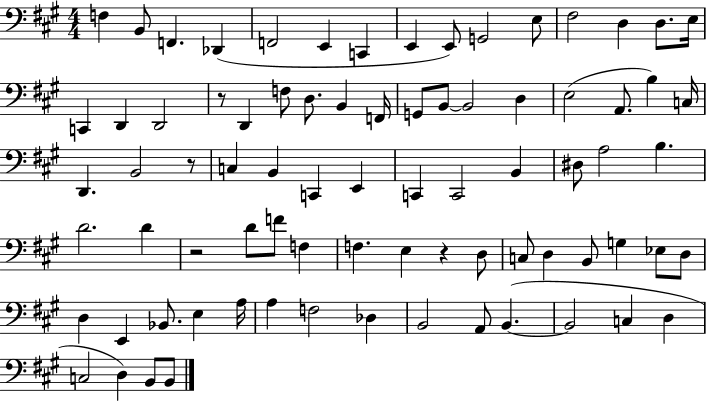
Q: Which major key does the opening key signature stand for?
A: A major